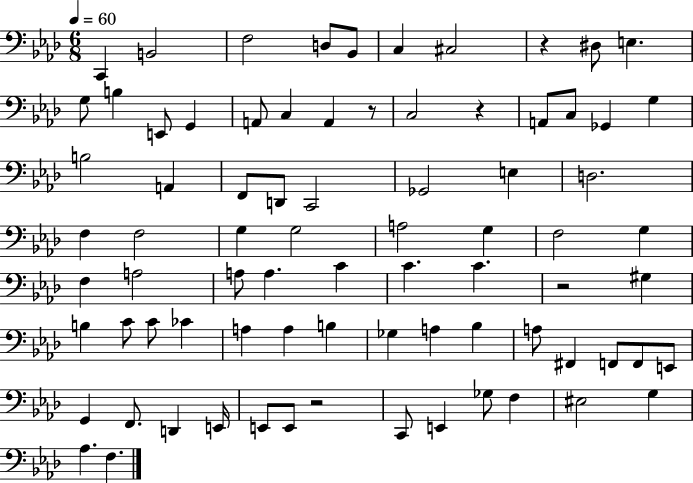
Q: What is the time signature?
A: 6/8